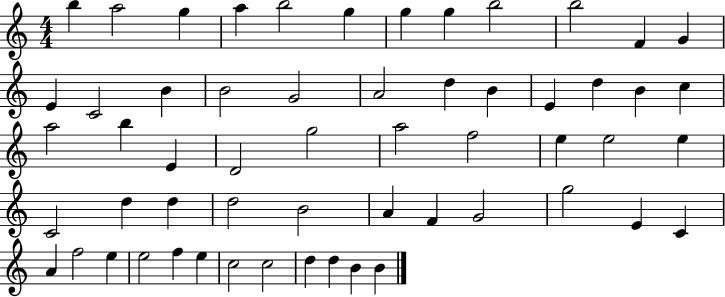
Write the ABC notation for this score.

X:1
T:
M:4/4
L:1/8
K:C
b2 a4 g2 | a2 b4 g2 | g2 g2 b4 | b4 F2 G2 |
E2 C4 B2 | B4 G4 | A4 d2 B2 | E2 d2 B2 c2 |
a4 b2 E2 | D4 g4 | a4 f4 | e2 e4 e2 |
C4 d2 d2 | d4 B4 | A2 F2 G4 | g4 E2 C2 |
A2 f4 e2 | e4 f2 e2 | c4 c4 | d2 d2 B2 B2 |]